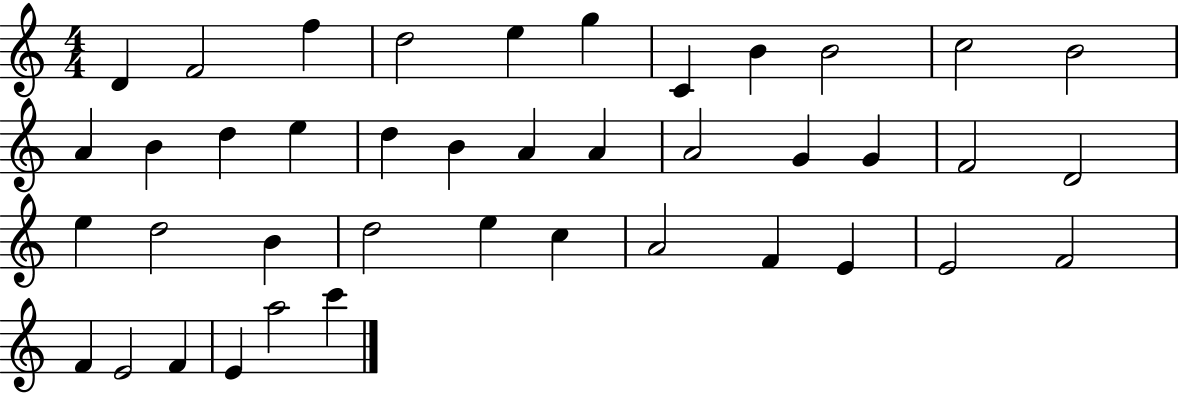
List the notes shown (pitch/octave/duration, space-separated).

D4/q F4/h F5/q D5/h E5/q G5/q C4/q B4/q B4/h C5/h B4/h A4/q B4/q D5/q E5/q D5/q B4/q A4/q A4/q A4/h G4/q G4/q F4/h D4/h E5/q D5/h B4/q D5/h E5/q C5/q A4/h F4/q E4/q E4/h F4/h F4/q E4/h F4/q E4/q A5/h C6/q